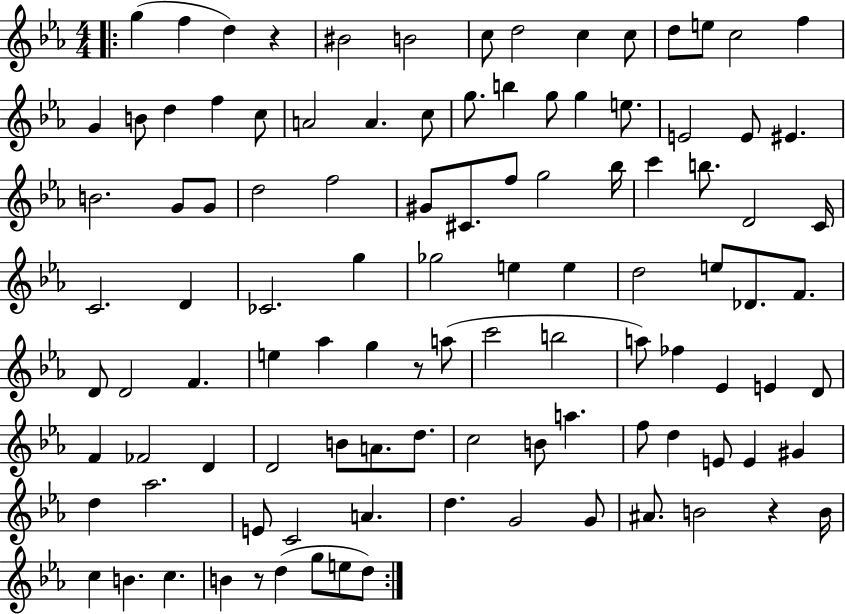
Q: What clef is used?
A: treble